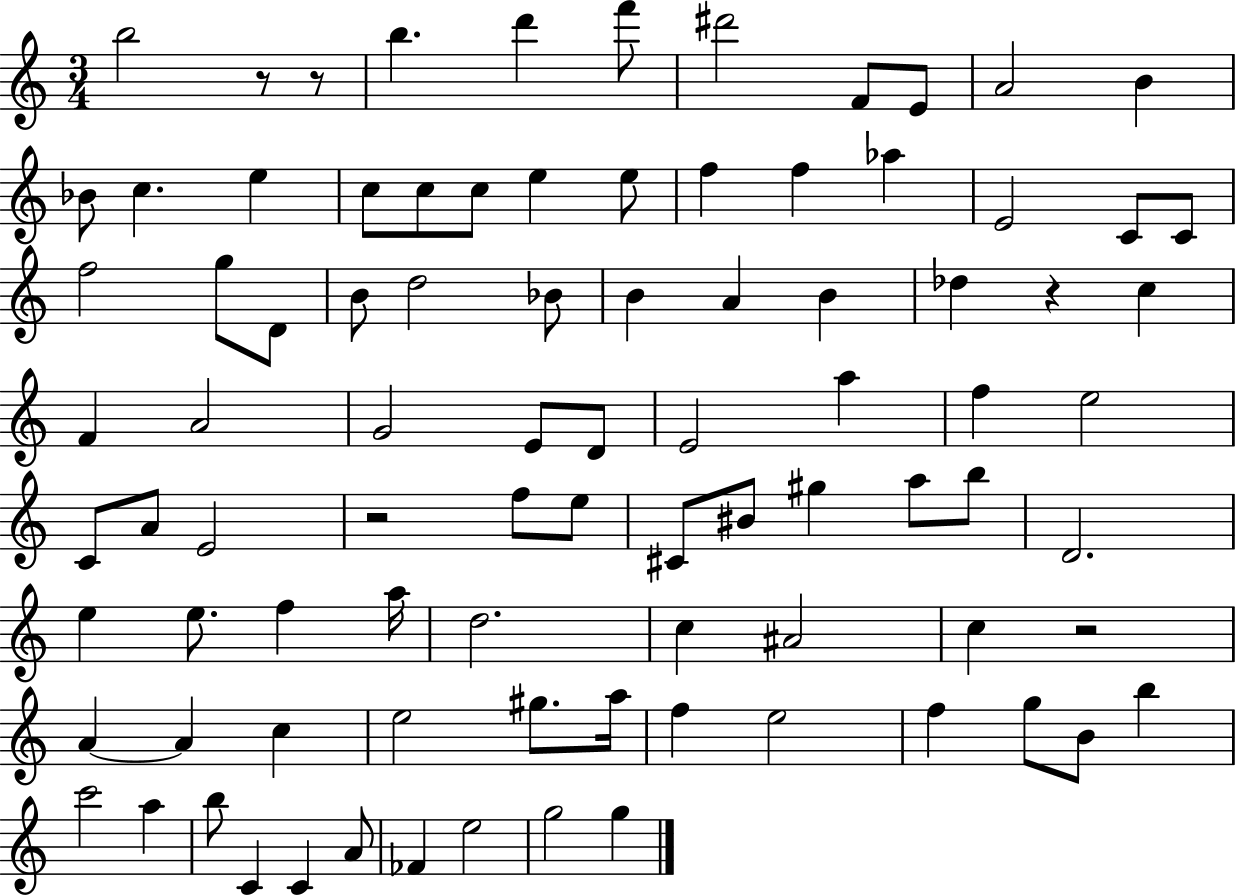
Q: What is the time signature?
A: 3/4